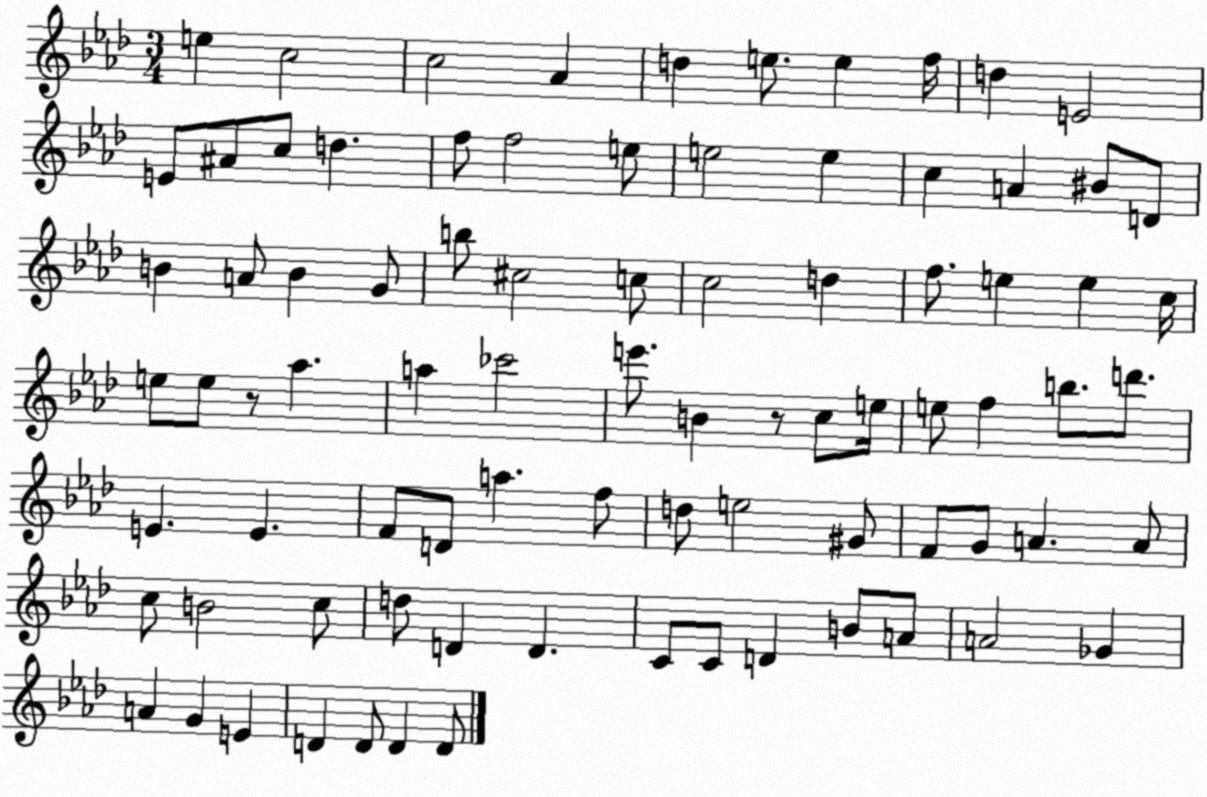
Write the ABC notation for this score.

X:1
T:
M:3/4
L:1/8
K:Ab
=e2 c4 | c4 A2 | =d2 =e3/2 =e2 f/2 | =d2 =E4 |
=E ^A c =d3 | f f4 =e | =e4 =e2 | c2 =A2 ^B =D |
=B2 =A =B2 G | =b ^c4 =c | c4 =d2 | f3/2 =e2 =e2 c/2 |
=e =e z a3 | =a2 _c'4 | =e'3/2 =B2 z c =e/2 | =e f2 =b3/2 =d'3/2 |
=E3 =E3 | F =D =a3 f | =d =e4 ^G | F G =A3 =A |
c =B4 c | =d =D2 =D3 | C C =D2 =B =A | =A4 _G2 |
=A2 G2 =E2 | =D2 =D =D2 =D |]